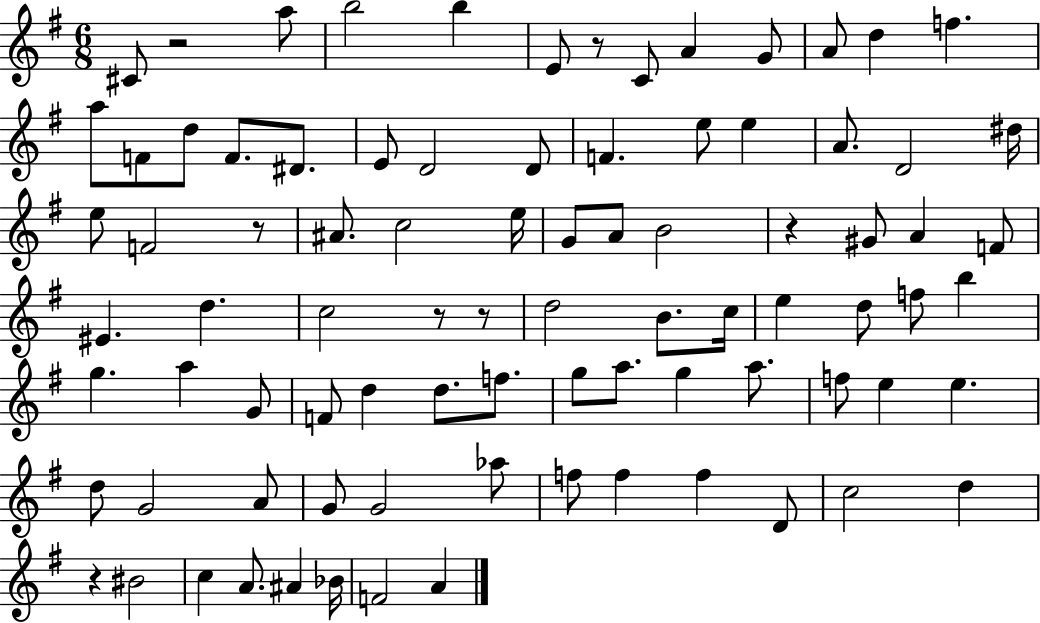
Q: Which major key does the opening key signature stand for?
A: G major